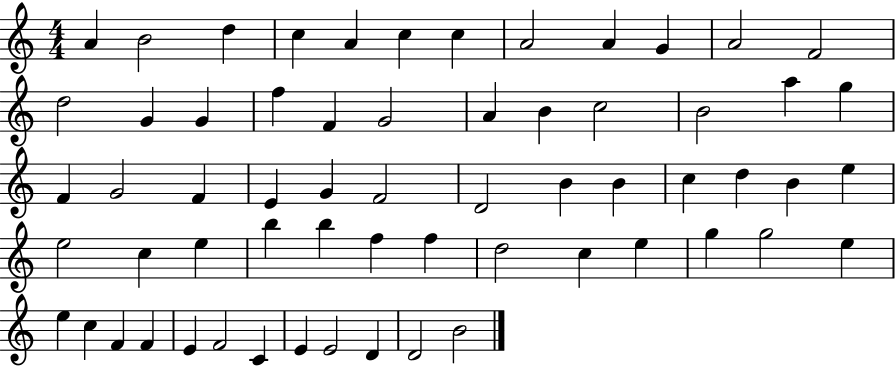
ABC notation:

X:1
T:
M:4/4
L:1/8
K:C
A2 B4 d2 | c2 A2 c2 c2 | A4 A2 G2 | A4 F4 |
d4 G2 G2 | f2 F2 G4 | A2 B2 c4 | B4 a2 g2 |
F2 G4 F2 | E2 G2 F4 | D4 B2 B2 | c2 d2 B2 e2 |
e4 c2 e2 | b2 b2 f2 f2 | d4 c2 e2 | g2 g4 e2 |
e2 c2 F2 F2 | E2 F4 C2 | E2 E4 D2 | D4 B4 |]